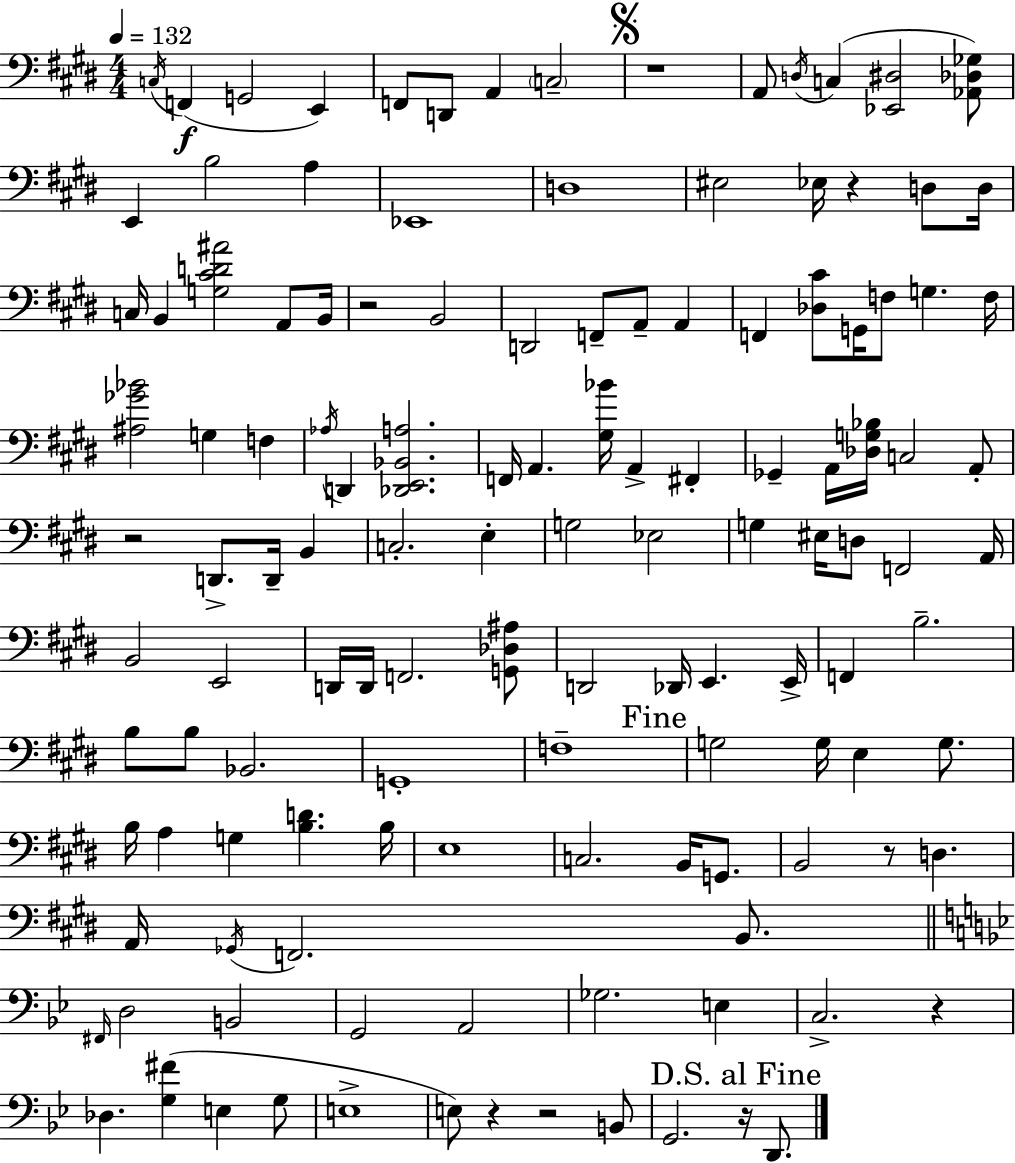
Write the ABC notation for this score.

X:1
T:
M:4/4
L:1/8
Q:1/4=132
K:E clef=bass
{/=C,/2} (!f!=F,,2 =G,,4 E,,2) | =F,, =D,, A,,2 !tenuto!=C,4 !segno!| z8 | A,, {/=D,/2} (=C,2 [_E,,^D,]4 [_A,,_D,_G,]) |
E,,2 B,4 A,2 | _E,,8 | =D,8 | ^E,4 _E,/2 z2 =D, =D,/2 |
=C,/2 B,,2 [=G,^C=D^A]4 =A,, B,,/2 | z4 B,,4 | =D,,4 !tenuto!=F,, !tenuto!A,, A,,2 | =F,,2 [_D,C] =G,,/2 =F, =G,3 =F,/2 |
[^A,_G_B]4 =G,2 =F,2 | {/_A,/2} =D,,2 [_D,,E,,_B,,=A,]6 | =F,,/2 A,,3 [G,_B]/2 !accent!A,,2 .^F,,2 | !tenuto!_G,,2 A,,/2 [_D,=G,_B,]/2 =C,4 .A,, |
z4 !accent!=D,,3/2 !tenuto!=D,,/2 B,,2 | .=C,6 .E,2 | =G,4 _E,4 | =G,2 ^E,/2 =D, =F,,4 A,,/2 |
B,,4 E,,4 | =D,,/2 =D,,/2 =F,,6 [=G,,_D,^A,] | =D,,4 _D,,/2 E,,3 !accent!E,,/2 | =F,,2 !tenuto!B,6 |
B, B, _B,,6 | .=G,,8 | !tenuto!=F,8 "^Fine"| =G,4 =G,/2 E,2 =G,3/2 |
B,/2 A,2 =G,2 [B,=D]3 B,/2 | E,8 | =C,6 B,,/2 =G,,3/2 | B,,4 z =D,3 |
A,,/2 {/_G,,/2} =F,,6 B,,3/2 ||
K:Bb clef=bass
{^F,,/2} D,4 =B,,4 | G,,4 A,,4 | _G,6 =E,2 | !accent!C,6 z2 |
_D,3 ([G,^F]2 =E,2 G, | !accent!=E,8 | =E,) z2 z4 =B,, | G,,6 z/2 D,,3/2 "^D.S. al Fine"|]